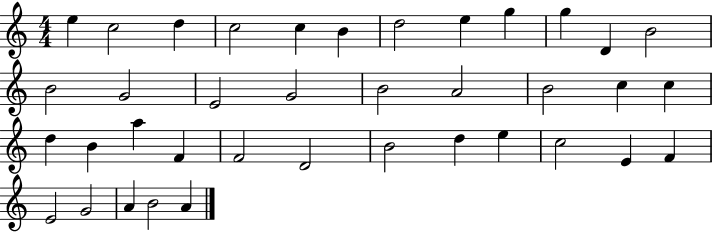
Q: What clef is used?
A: treble